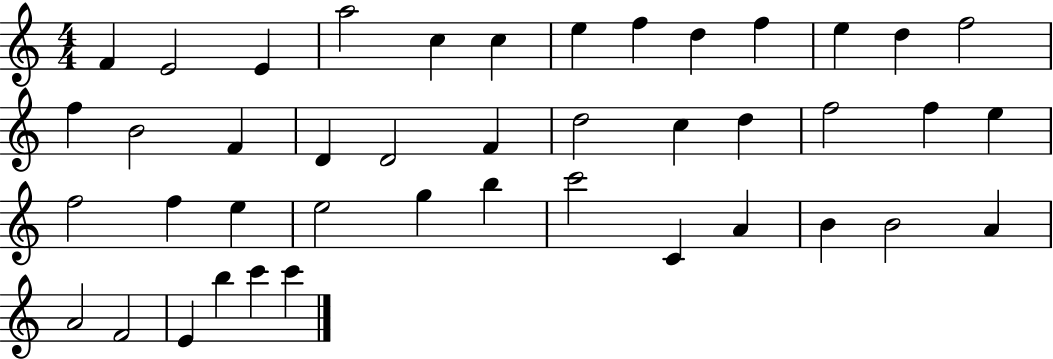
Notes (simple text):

F4/q E4/h E4/q A5/h C5/q C5/q E5/q F5/q D5/q F5/q E5/q D5/q F5/h F5/q B4/h F4/q D4/q D4/h F4/q D5/h C5/q D5/q F5/h F5/q E5/q F5/h F5/q E5/q E5/h G5/q B5/q C6/h C4/q A4/q B4/q B4/h A4/q A4/h F4/h E4/q B5/q C6/q C6/q